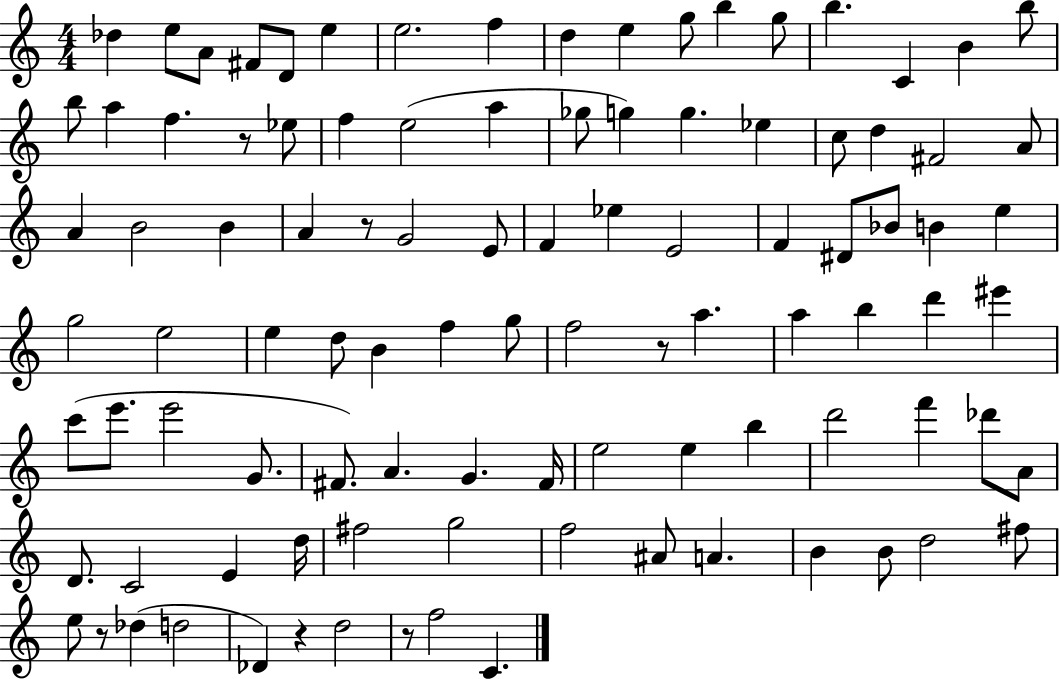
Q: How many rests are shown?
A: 6